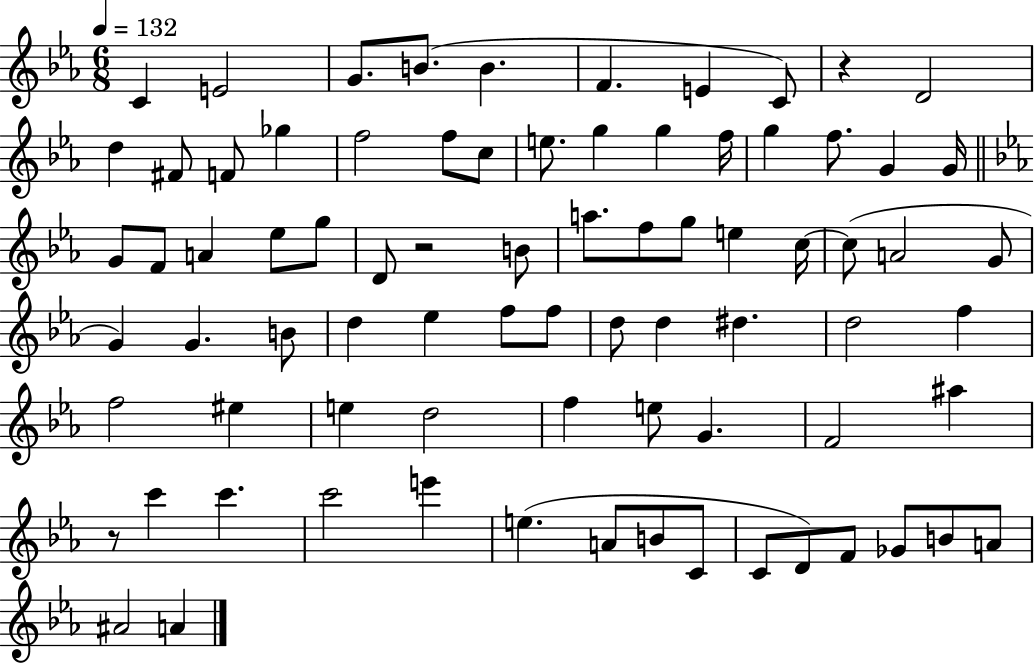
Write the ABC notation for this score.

X:1
T:
M:6/8
L:1/8
Q:1/4=132
K:Eb
C2 =E4 | G3/2 (=B3/2 =B3 | F3 =E2 C) | z2 D4 |
d2 ^F =F _g2 | f4 f c | =e3/2 g2 g2 f/2 | g2 f3/2 G2 G/2 ||
K:Eb
G F =A2 e g | D z4 =B | =a3/2 f g =e2 c/2- | (c =A4 G |
G2) G3 =B | d2 e2 f f | d d2 ^d3 | d4 f2 |
f4 ^e2 | =e2 d4 | f2 =e G3 | F4 ^a2 |
z c'2 c'3 | c'4 =e'2 | (=e3 =A =B C | C D) F _G =B =A |
^A4 =A2 |]